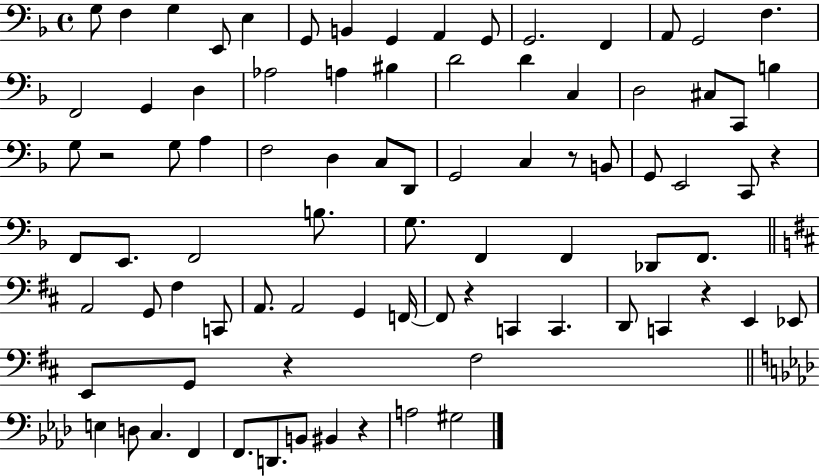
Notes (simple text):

G3/e F3/q G3/q E2/e E3/q G2/e B2/q G2/q A2/q G2/e G2/h. F2/q A2/e G2/h F3/q. F2/h G2/q D3/q Ab3/h A3/q B#3/q D4/h D4/q C3/q D3/h C#3/e C2/e B3/q G3/e R/h G3/e A3/q F3/h D3/q C3/e D2/e G2/h C3/q R/e B2/e G2/e E2/h C2/e R/q F2/e E2/e. F2/h B3/e. G3/e. F2/q F2/q Db2/e F2/e. A2/h G2/e F#3/q C2/e A2/e. A2/h G2/q F2/s F2/e R/q C2/q C2/q. D2/e C2/q R/q E2/q Eb2/e E2/e G2/e R/q F#3/h E3/q D3/e C3/q. F2/q F2/e. D2/e. B2/e B#2/q R/q A3/h G#3/h